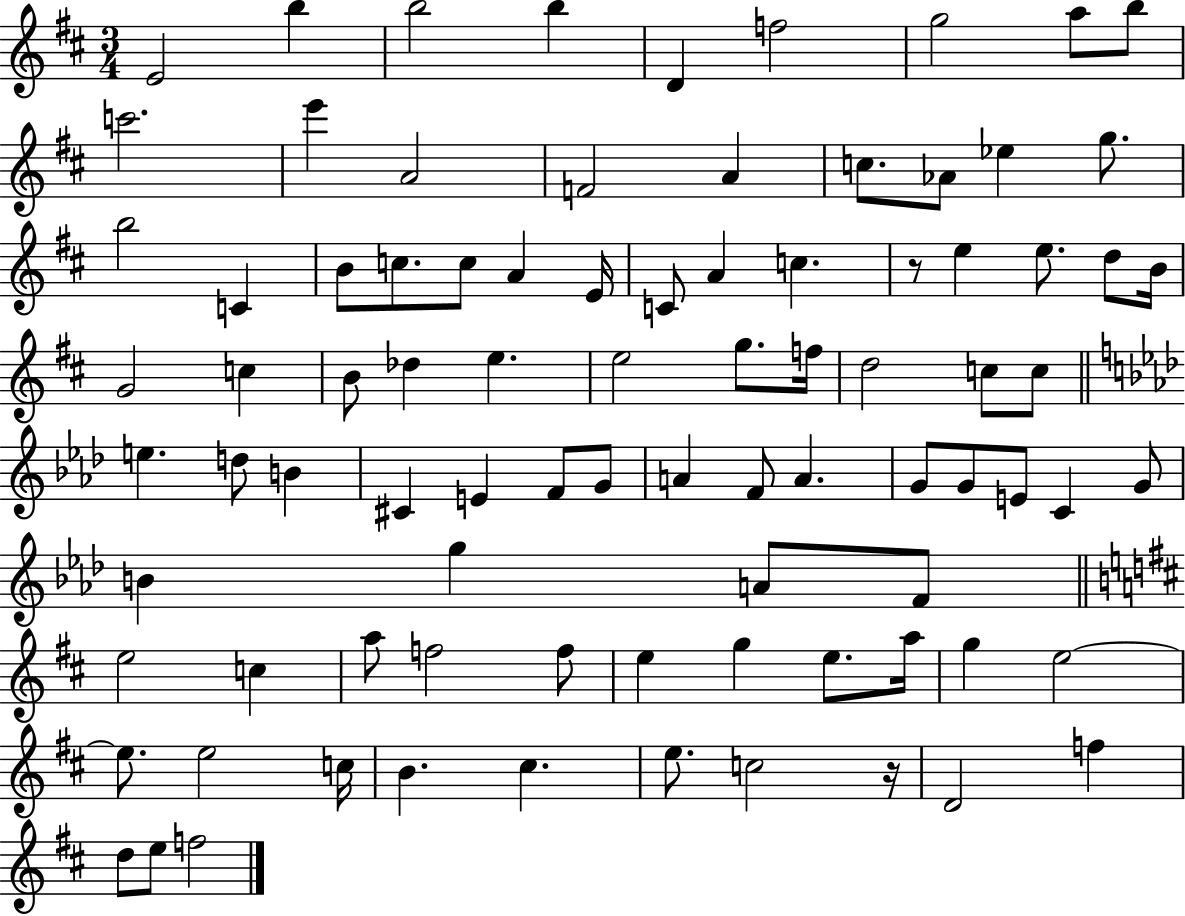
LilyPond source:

{
  \clef treble
  \numericTimeSignature
  \time 3/4
  \key d \major
  e'2 b''4 | b''2 b''4 | d'4 f''2 | g''2 a''8 b''8 | \break c'''2. | e'''4 a'2 | f'2 a'4 | c''8. aes'8 ees''4 g''8. | \break b''2 c'4 | b'8 c''8. c''8 a'4 e'16 | c'8 a'4 c''4. | r8 e''4 e''8. d''8 b'16 | \break g'2 c''4 | b'8 des''4 e''4. | e''2 g''8. f''16 | d''2 c''8 c''8 | \break \bar "||" \break \key aes \major e''4. d''8 b'4 | cis'4 e'4 f'8 g'8 | a'4 f'8 a'4. | g'8 g'8 e'8 c'4 g'8 | \break b'4 g''4 a'8 f'8 | \bar "||" \break \key d \major e''2 c''4 | a''8 f''2 f''8 | e''4 g''4 e''8. a''16 | g''4 e''2~ | \break e''8. e''2 c''16 | b'4. cis''4. | e''8. c''2 r16 | d'2 f''4 | \break d''8 e''8 f''2 | \bar "|."
}